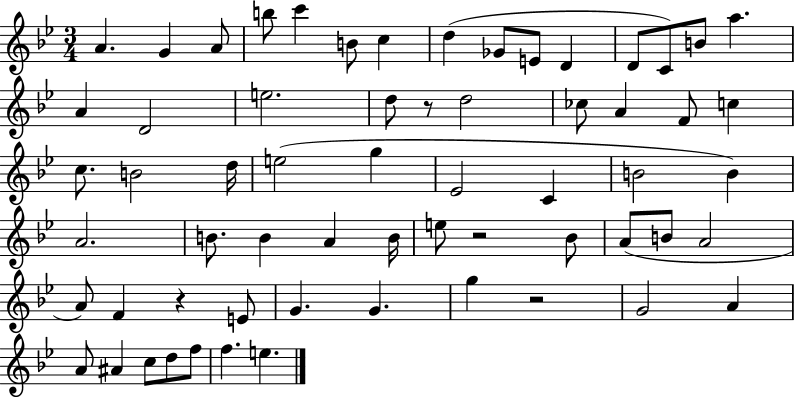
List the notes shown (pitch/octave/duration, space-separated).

A4/q. G4/q A4/e B5/e C6/q B4/e C5/q D5/q Gb4/e E4/e D4/q D4/e C4/e B4/e A5/q. A4/q D4/h E5/h. D5/e R/e D5/h Cb5/e A4/q F4/e C5/q C5/e. B4/h D5/s E5/h G5/q Eb4/h C4/q B4/h B4/q A4/h. B4/e. B4/q A4/q B4/s E5/e R/h Bb4/e A4/e B4/e A4/h A4/e F4/q R/q E4/e G4/q. G4/q. G5/q R/h G4/h A4/q A4/e A#4/q C5/e D5/e F5/e F5/q. E5/q.